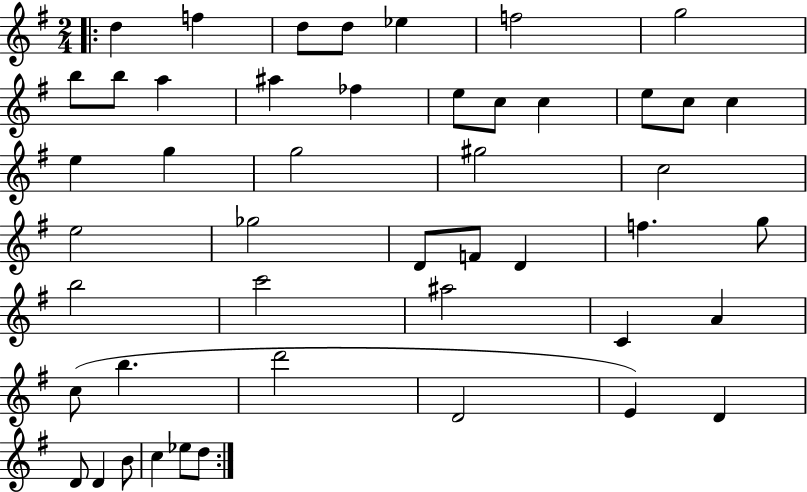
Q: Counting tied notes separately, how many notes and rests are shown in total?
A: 47